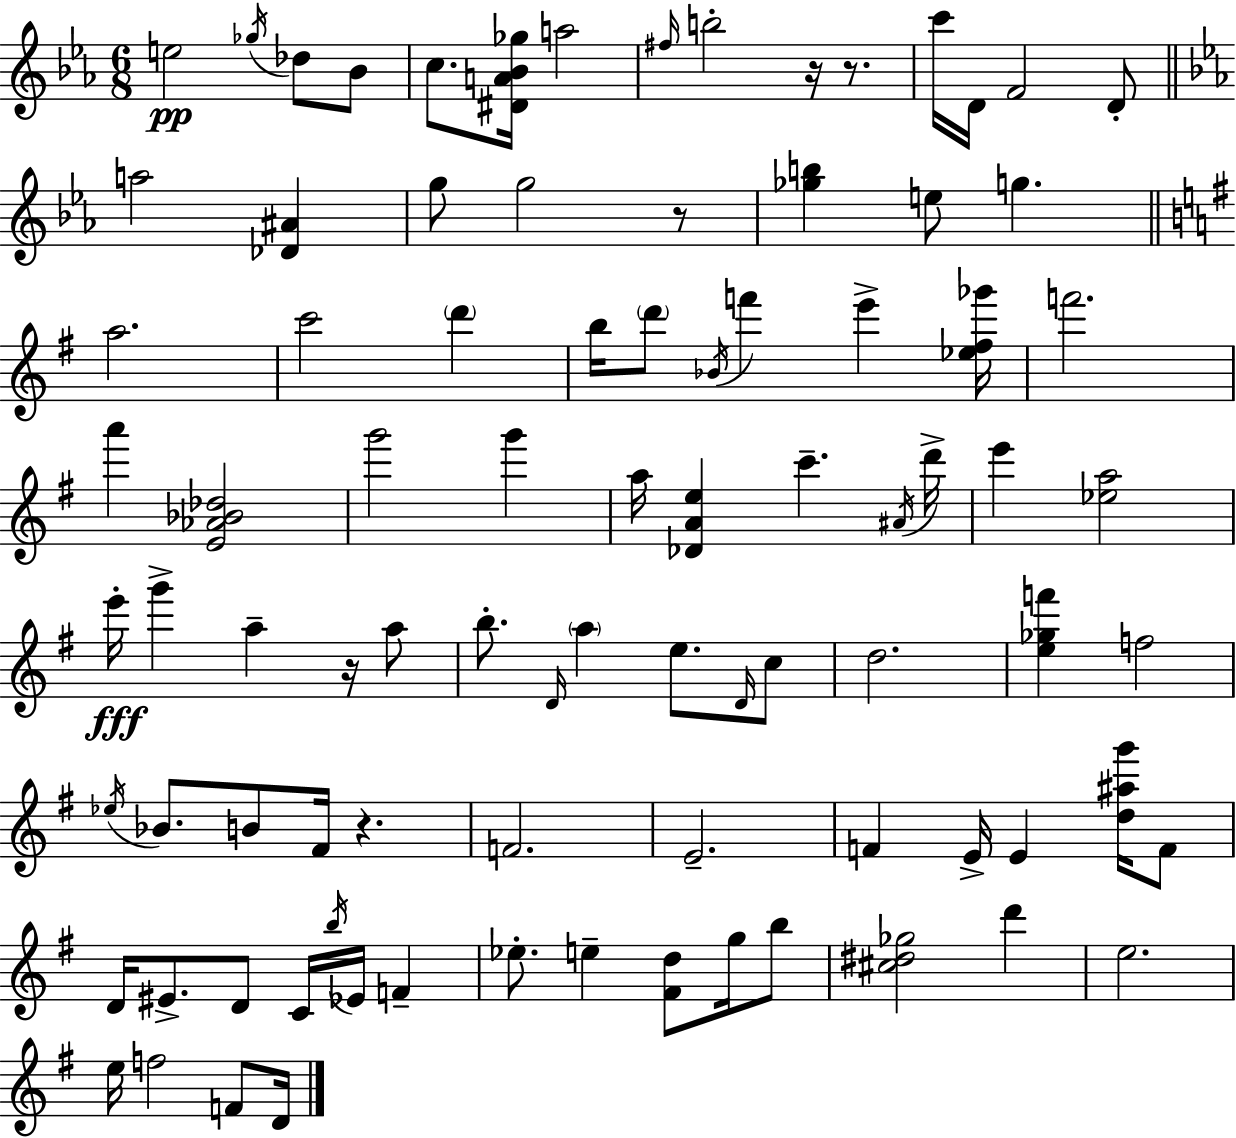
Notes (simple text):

E5/h {Gb5/s} Db5/e Bb4/e C5/e. [D#4,A4,Bb4,Gb5]/s A5/h {F#5/s} B5/h R/s R/e. C6/s D4/s F4/h D4/e A5/h [Db4,A#4]/q G5/e G5/h R/e [Gb5,B5]/q E5/e G5/q. A5/h. C6/h D6/q B5/s D6/e {Bb4/s} F6/q E6/q [Eb5,F#5,Gb6]/s F6/h. A6/q [E4,Ab4,Bb4,Db5]/h G6/h G6/q A5/s [Db4,A4,E5]/q C6/q. {A#4/s} D6/s E6/q [Eb5,A5]/h E6/s G6/q A5/q R/s A5/e B5/e. {D4/s} A5/q E5/e. {D4/s} C5/e D5/h. [E5,Gb5,F6]/q F5/h {Eb5/s} Bb4/e. B4/e F#4/s R/q. F4/h. E4/h. F4/q E4/s E4/q [D5,A#5,G6]/s F4/e D4/s E#4/e. D4/e C4/s {B5/s} Eb4/s F4/q Eb5/e. E5/q [F#4,D5]/e G5/s B5/e [C#5,D#5,Gb5]/h D6/q E5/h. E5/s F5/h F4/e D4/s